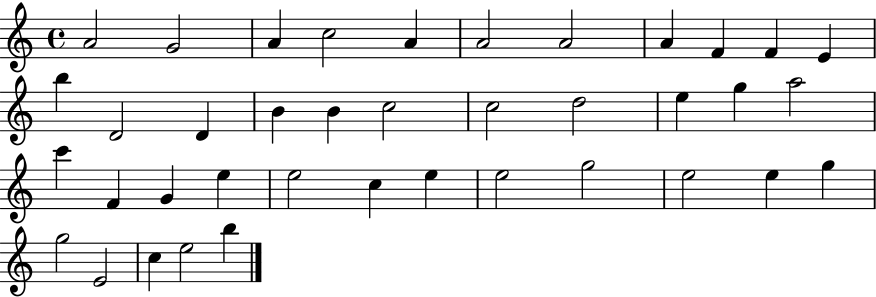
X:1
T:
M:C
L:1/8
K:C
A4 G4 | A2 c4 A2 | A4 A4 | A2 F2 F2 E2 |
b2 D4 D2 | B2 B2 c4 | c4 d4 | e2 g2 a4 |
c'2 F2 G2 e2 | e4 c2 e2 | e4 g4 | e4 e2 g2 |
g4 E4 | c2 e4 b2 |]